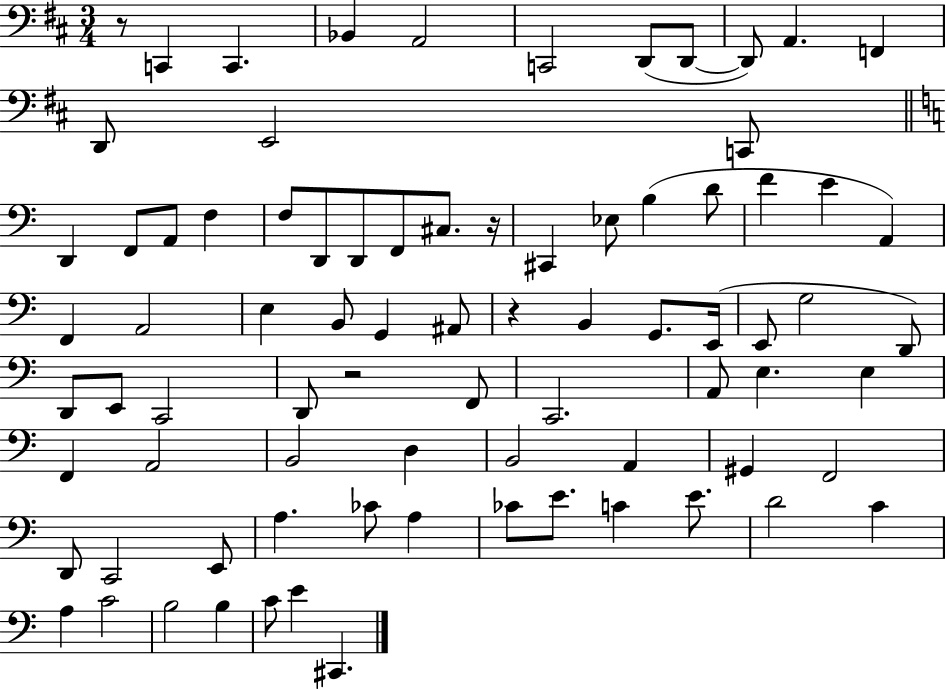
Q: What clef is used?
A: bass